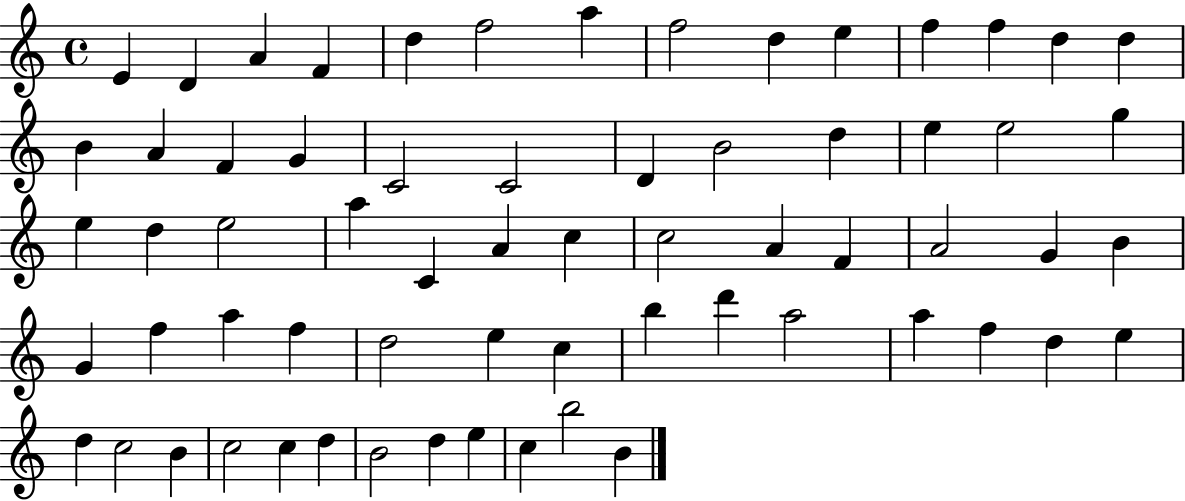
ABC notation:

X:1
T:
M:C
L:1/8
K:C
E2 D2 A2 F2 | d2 f4 a2 | f4 d2 e2 | f2 f2 d2 d2 |
B2 A2 F2 G2 | C4 C4 | D2 B4 d2 | e2 e4 g2 |
e2 d2 e4 | a2 C2 A2 c2 | c4 A2 F2 | A4 G2 B2 |
G2 f2 a2 f2 | d4 e2 c2 | b2 d'2 a4 | a2 f2 d2 e2 |
d2 c4 B2 | c4 c2 d2 | B4 d2 e2 | c2 b4 B2 |]